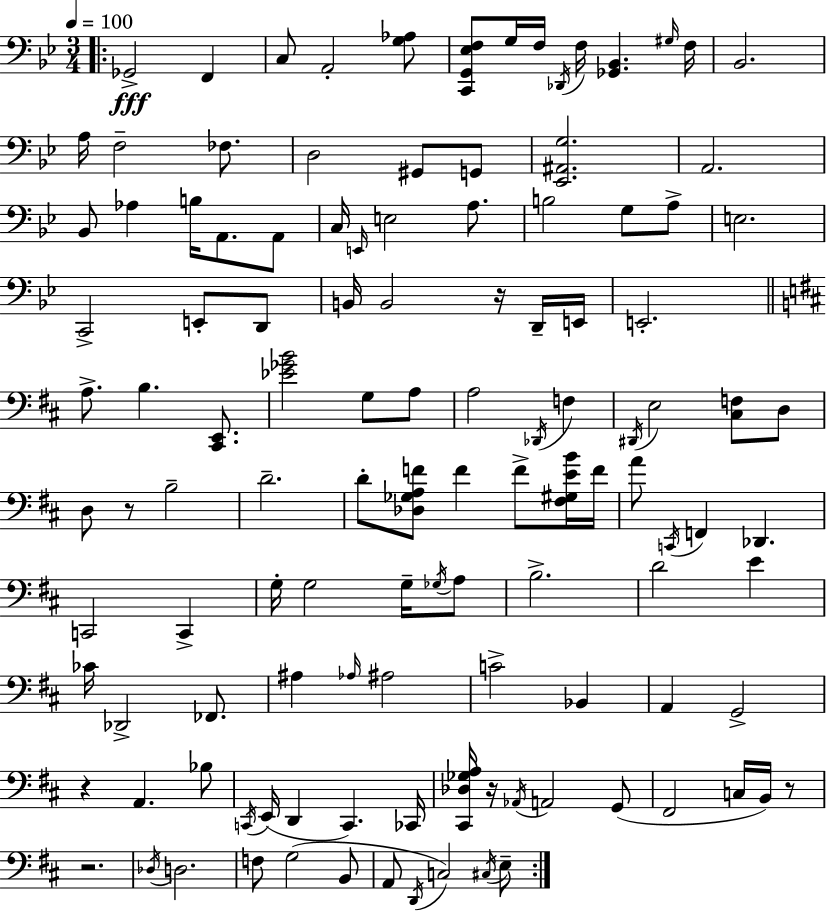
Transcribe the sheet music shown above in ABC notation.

X:1
T:
M:3/4
L:1/8
Q:1/4=100
K:Gm clef=bass
|: !fff!!accent!_G,,4 F,,2 | C, .A,,4 [G,_A,] | [C,,G,,E,F,] G,/2 F,/2 {/_D,,/2} F,/2 [_G,,B,,]3 {^G,/2} F,/2 | B,,6 |
A,/2 !tenuto!F,4 _F,3/2 | D,4 ^G,, =G,, | [E,,^A,,G,]6 | A,,6 |
B,, _A,2 =B,/2 =A,,3/2 =A,, | C,/2 {=E,,/2} =E,4 A,3/2 | =B,4 G, !accent!A, | =E,6 |
!accent!C,,4 .=E,, D,, | =B,,/2 =B,,4 z/2 !tenuto!D,,/2 =E,,/2 | .=E,,6 ||
K:D clef=bass
!accent!A,3/2 B,3 [C,,E,,]3/2 | [_E_GB]4 =G, A, | A,4 {/_D,,/2} =F,2 | {/^D,,/2} E,4 [C,=F,] =D, |
D, z !tenuto!B,4 | !tenuto!D6 | .D [_D,_G,A,=F] =F2 !accent!=F [^F,^G,EB]/2 =F/2 | A {/=C,,/2} =F,,2 _D,,3 |
=C,,4 !accent!=C,,2 | .G,/2 G,4 !tenuto!G,/2 {/_G,/2} A, | !accent!B,6 | D4 E2 |
_C/2 !accent!_D,,4 _F,,3/2 | ^A,2 {_A,/2} ^A,4 | !accent!=C4 _B,,2 | A,,2 !accent!G,,4 |
z2 A,,3 _B, | {/=C,,/2} (E,,/2 D,,2 =C,,3) _C,,/2 | [C,,_D,_G,A,]/2 z/2 {/_A,,/2} =A,,4 (=G,, | F,,4 =C,/2 B,,/2) z |
z6 | {/_D,/2} =D,6 | =F, (G,4 B,, | A,, {/D,,/2} =C,4) {/^C,/2} !tenuto!E, :|